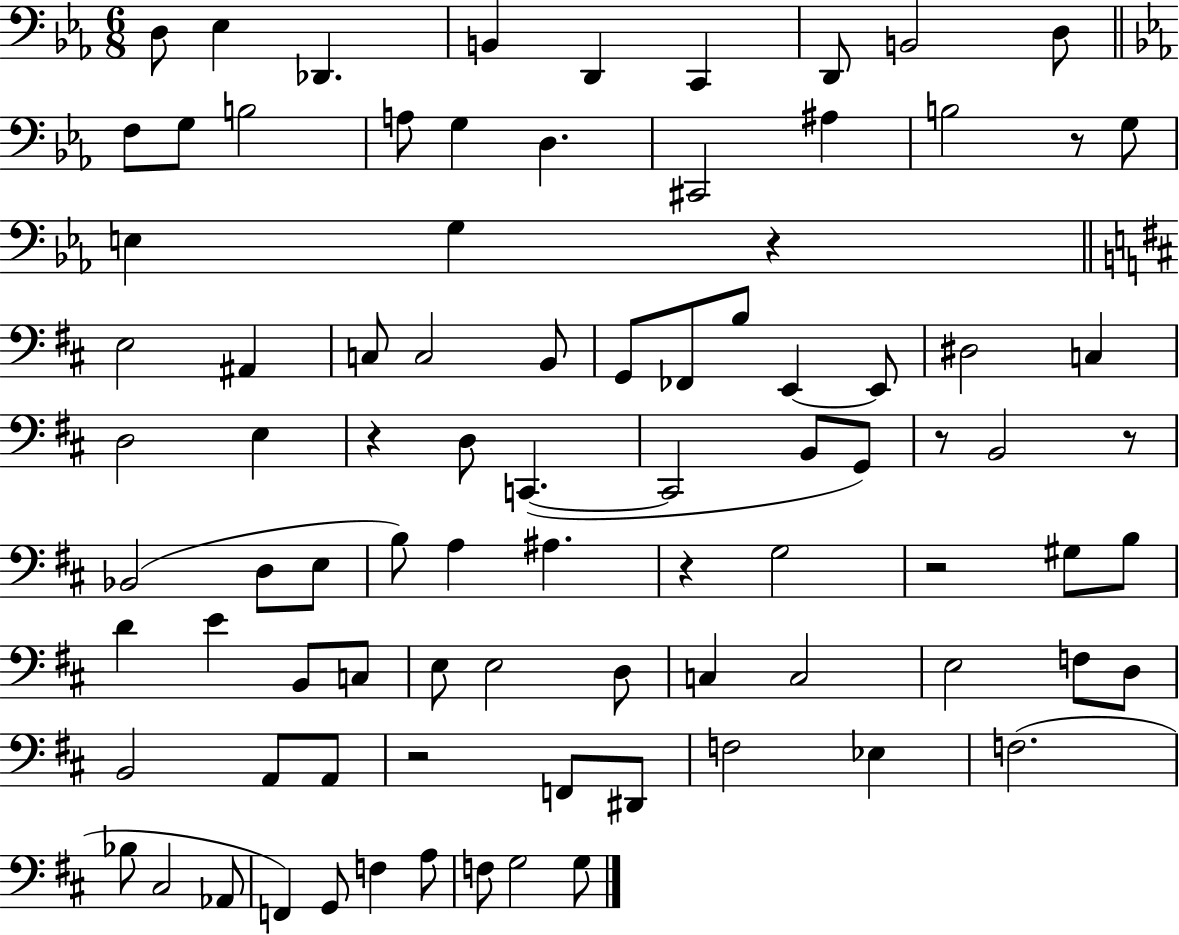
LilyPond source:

{
  \clef bass
  \numericTimeSignature
  \time 6/8
  \key ees \major
  d8 ees4 des,4. | b,4 d,4 c,4 | d,8 b,2 d8 | \bar "||" \break \key ees \major f8 g8 b2 | a8 g4 d4. | cis,2 ais4 | b2 r8 g8 | \break e4 g4 r4 | \bar "||" \break \key d \major e2 ais,4 | c8 c2 b,8 | g,8 fes,8 b8 e,4~ e,8 | dis2 c4 | \break d2 e4 | r4 d8 c,4.~( | c,2 b,8 g,8) | r8 b,2 r8 | \break bes,2( d8 e8 | b8) a4 ais4. | r4 g2 | r2 gis8 b8 | \break d'4 e'4 b,8 c8 | e8 e2 d8 | c4 c2 | e2 f8 d8 | \break b,2 a,8 a,8 | r2 f,8 dis,8 | f2 ees4 | f2.( | \break bes8 cis2 aes,8 | f,4) g,8 f4 a8 | f8 g2 g8 | \bar "|."
}